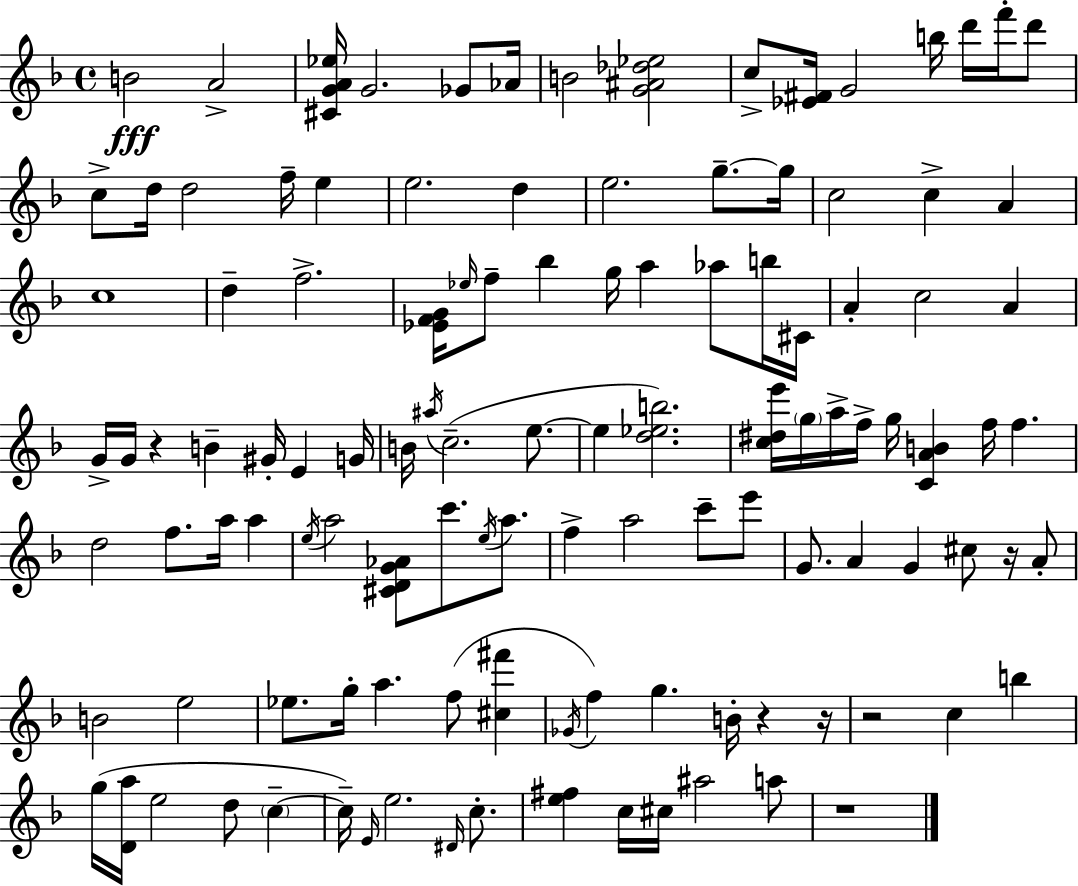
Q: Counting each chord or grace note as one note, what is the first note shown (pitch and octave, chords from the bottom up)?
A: B4